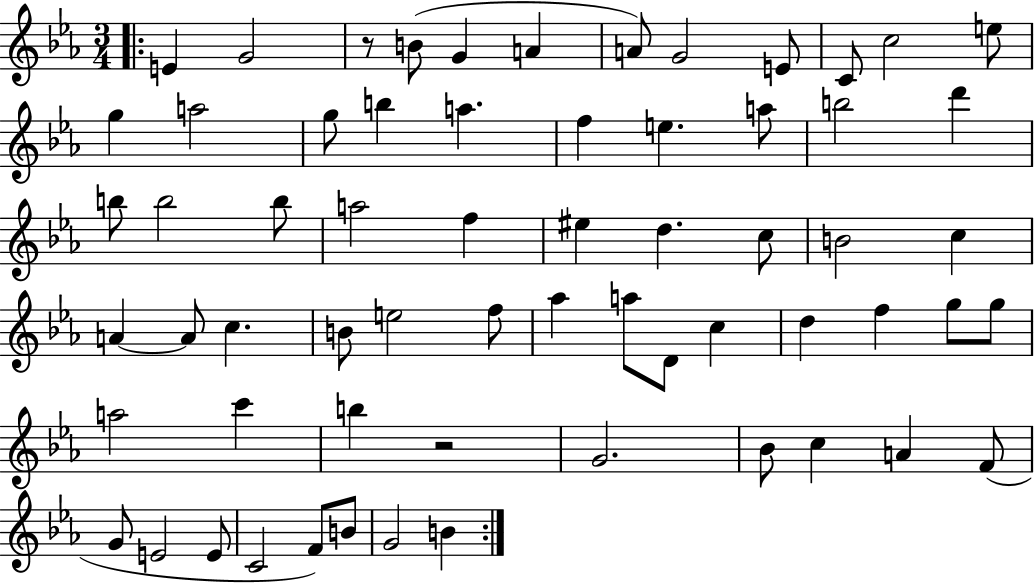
E4/q G4/h R/e B4/e G4/q A4/q A4/e G4/h E4/e C4/e C5/h E5/e G5/q A5/h G5/e B5/q A5/q. F5/q E5/q. A5/e B5/h D6/q B5/e B5/h B5/e A5/h F5/q E#5/q D5/q. C5/e B4/h C5/q A4/q A4/e C5/q. B4/e E5/h F5/e Ab5/q A5/e D4/e C5/q D5/q F5/q G5/e G5/e A5/h C6/q B5/q R/h G4/h. Bb4/e C5/q A4/q F4/e G4/e E4/h E4/e C4/h F4/e B4/e G4/h B4/q